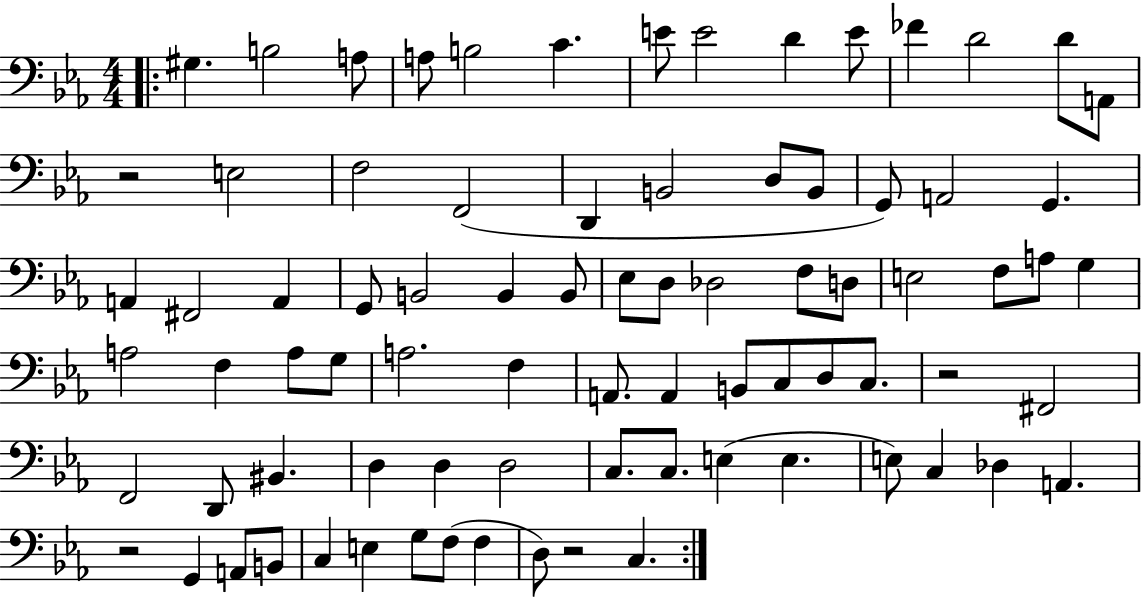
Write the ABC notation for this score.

X:1
T:
M:4/4
L:1/8
K:Eb clef=bass
|: ^G,3 =B,4 =A, | =A, =B,4 C3 | =E =E4 D2 =E | _F2 D4 D =A,, |
z4 =E,4 | F,4 (F,,4 | D,,2 =B,,4 D, =B,, | G,,) =A,,4 G,,3 |
=A,,2 ^F,,4 =A,,2 | G,, =B,,4 =B,,2 =B,, | E, D, _D,4 F, =D, | =E,4 F, =A, G,2 |
=A,4 F,2 =A, G, | =A,6 F,2 | =A,,3/2 =A,,2 =B,, C, D, C,3/2 | z4 ^F,,4 |
F,,4 D,, ^B,,3 | D,2 D,2 D,4 | C,3/2 C,3/2 (=E,2 =E,3 | =E,) C,2 _D,2 =A,,3 |
z4 G,,2 =A,, =B,, | C,2 =E,2 G, (F, F,2 | D,) z4 C,3 :|